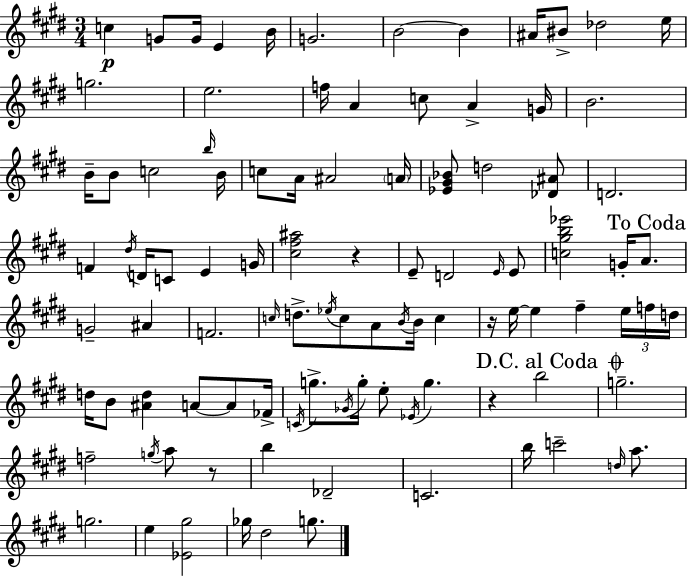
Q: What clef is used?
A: treble